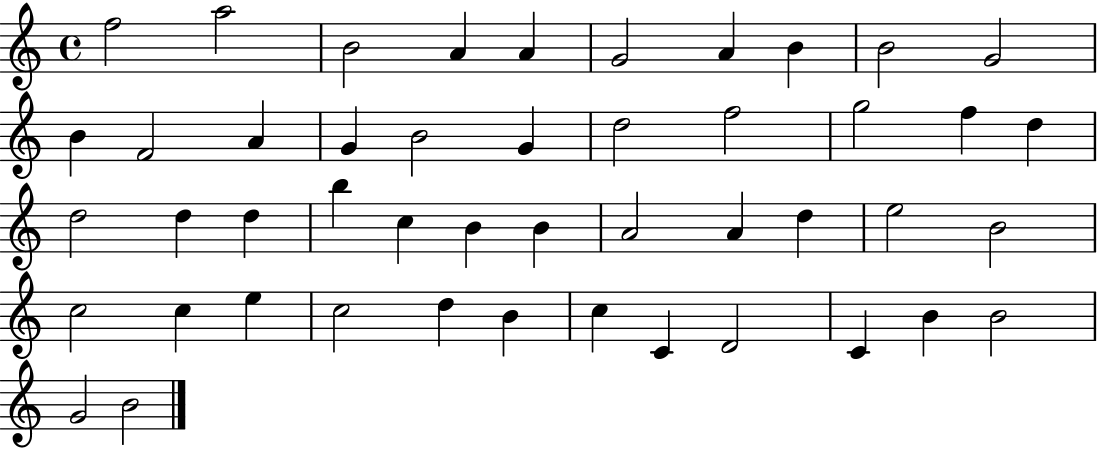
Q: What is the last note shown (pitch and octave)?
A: B4